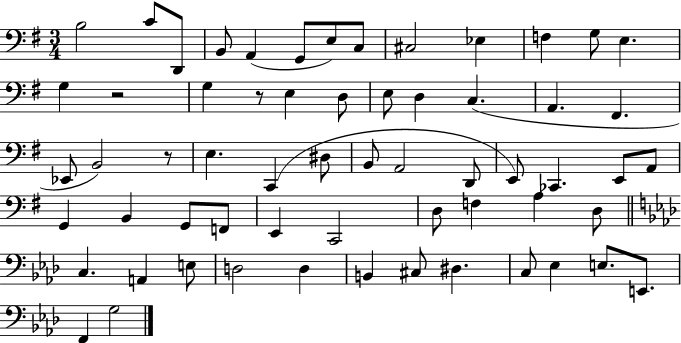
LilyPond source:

{
  \clef bass
  \numericTimeSignature
  \time 3/4
  \key g \major
  b2 c'8 d,8 | b,8 a,4( g,8 e8) c8 | cis2 ees4 | f4 g8 e4. | \break g4 r2 | g4 r8 e4 d8 | e8 d4 c4.( | a,4. fis,4. | \break ees,8 b,2) r8 | e4. c,4( dis8 | b,8 a,2 d,8 | e,8) ces,4. e,8 a,8 | \break g,4 b,4 g,8 f,8 | e,4 c,2 | d8 f4 a4 d8 | \bar "||" \break \key aes \major c4. a,4 e8 | d2 d4 | b,4 cis8 dis4. | c8 ees4 e8. e,8. | \break f,4 g2 | \bar "|."
}